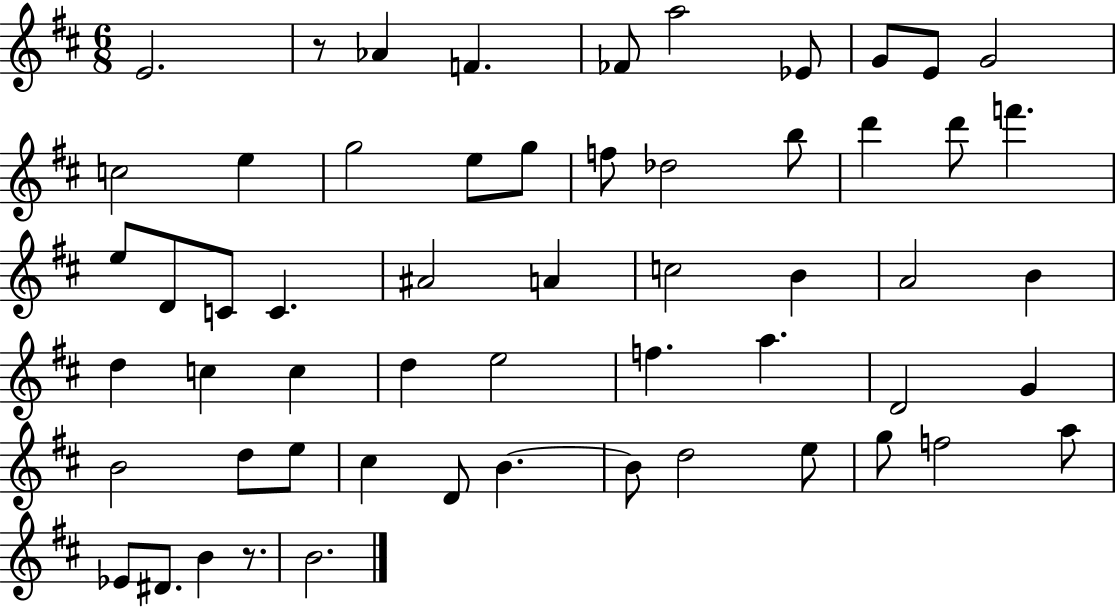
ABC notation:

X:1
T:
M:6/8
L:1/8
K:D
E6 | z _A2 =F3 | _F a4 _E | G E G4 |
=c4 e2 | g4 e g | =f _d4 b | d'2 d' =f'3 |
e D =C =C3 | ^A4 =A2 | =c4 B2 | A4 B2 |
d2 =c2 =c2 | d2 e4 | =f3 a3 | D4 G2 |
B4 d e | c2 D B3- | B d4 e | g =f4 a |
_E ^D3/2 B2 z3/2 | B6 |]